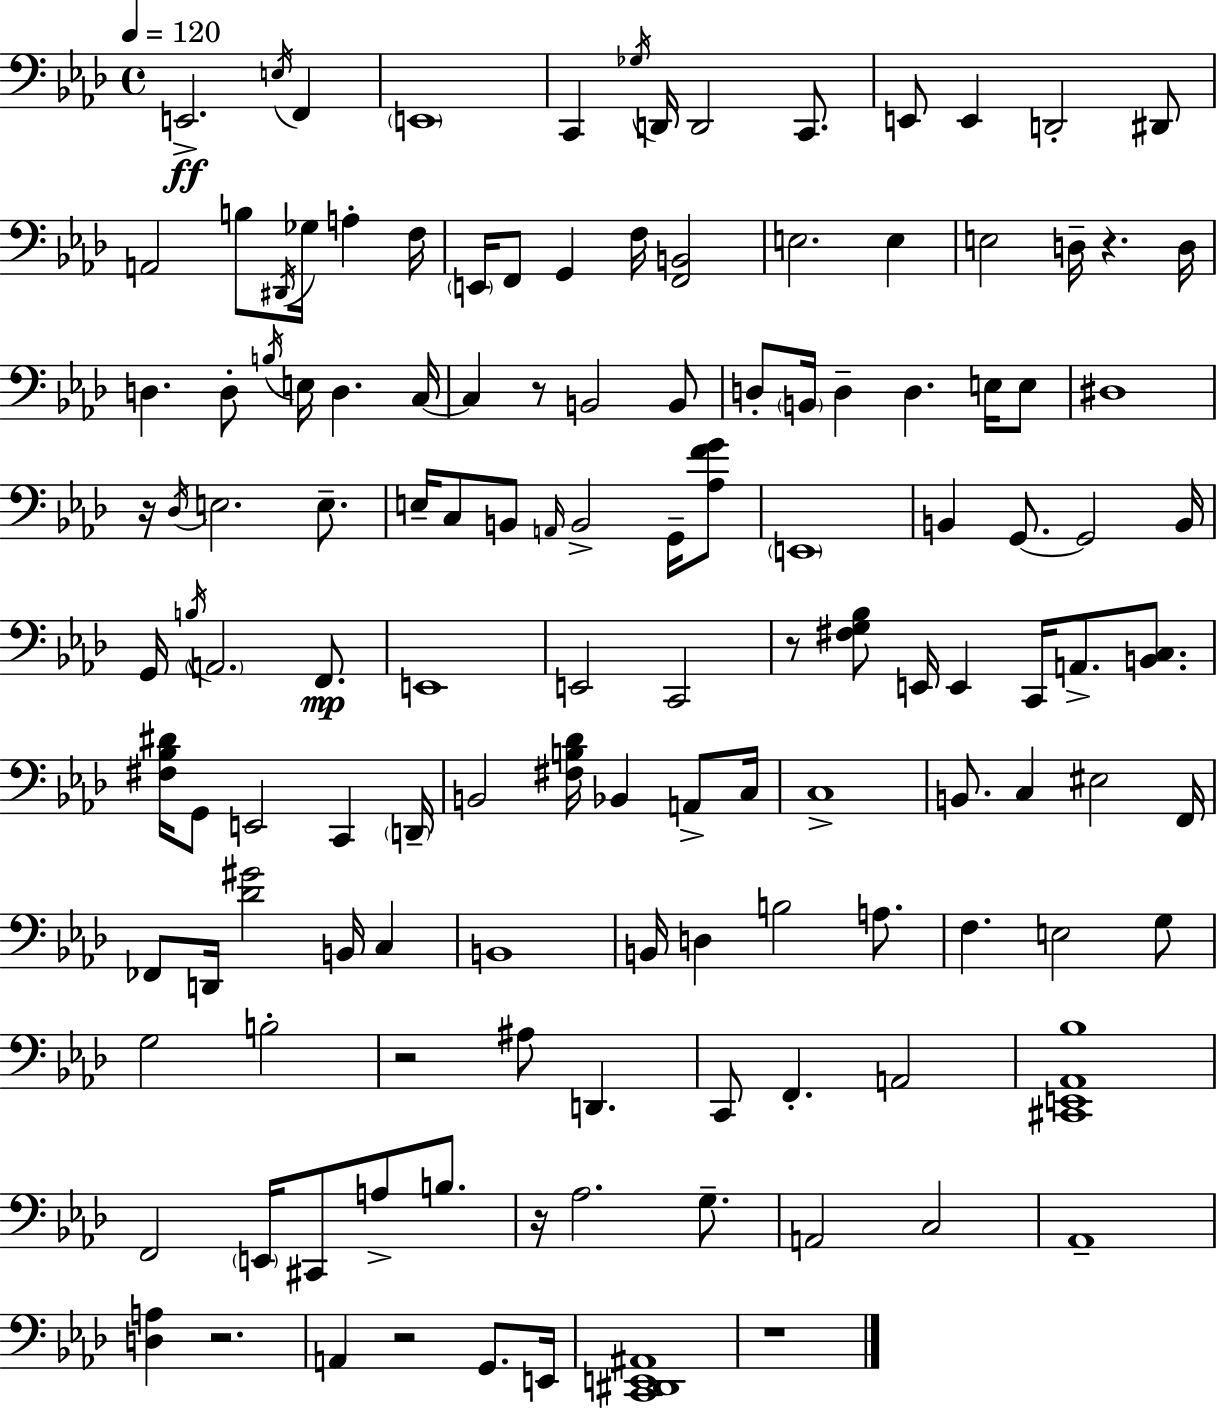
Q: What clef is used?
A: bass